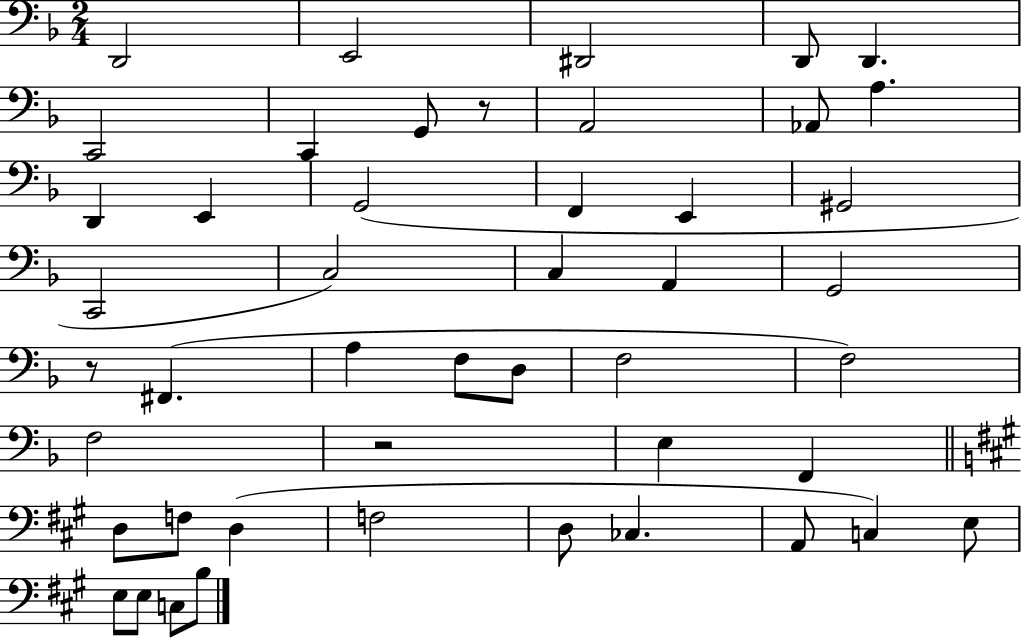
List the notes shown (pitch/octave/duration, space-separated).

D2/h E2/h D#2/h D2/e D2/q. C2/h C2/q G2/e R/e A2/h Ab2/e A3/q. D2/q E2/q G2/h F2/q E2/q G#2/h C2/h C3/h C3/q A2/q G2/h R/e F#2/q. A3/q F3/e D3/e F3/h F3/h F3/h R/h E3/q F2/q D3/e F3/e D3/q F3/h D3/e Cb3/q. A2/e C3/q E3/e E3/e E3/e C3/e B3/e